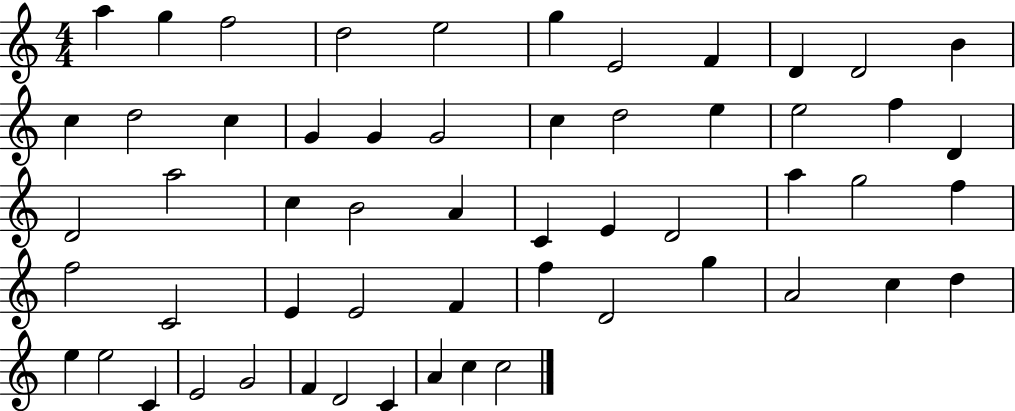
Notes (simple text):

A5/q G5/q F5/h D5/h E5/h G5/q E4/h F4/q D4/q D4/h B4/q C5/q D5/h C5/q G4/q G4/q G4/h C5/q D5/h E5/q E5/h F5/q D4/q D4/h A5/h C5/q B4/h A4/q C4/q E4/q D4/h A5/q G5/h F5/q F5/h C4/h E4/q E4/h F4/q F5/q D4/h G5/q A4/h C5/q D5/q E5/q E5/h C4/q E4/h G4/h F4/q D4/h C4/q A4/q C5/q C5/h